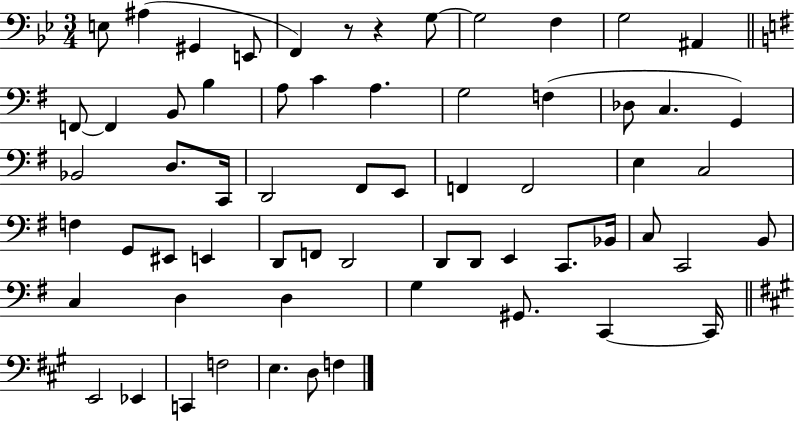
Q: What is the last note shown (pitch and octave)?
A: F3